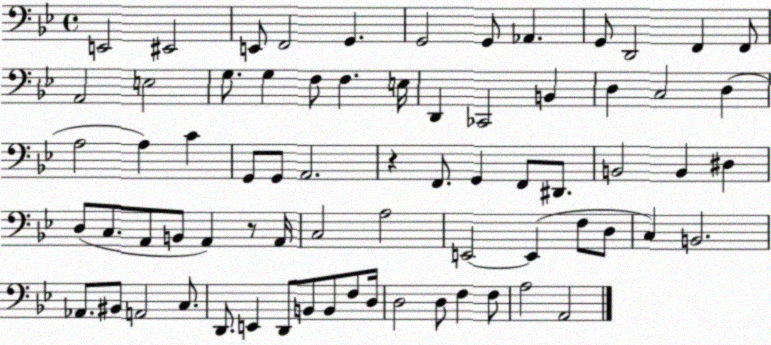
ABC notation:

X:1
T:
M:C
L:1/8
K:Bb clef=bass
=E,,4 ^E,,4 | =E,, F,,4 G,,3 | G,,4 G,, _A,,3 | G,, D,,4 F,,2 F,, |
A,,4 =E,4 | G,3/2 G,2 F, F,3 =E,/2 | D,,2 _C,,4 =B,,2 | D,2 C,4 (D,2 |
A,4 A,2) C2 | G,, G,, A,,6 | z2 F,,3/2 G,,2 F,, ^D,,3/2 | =B,,4 =B,,2 ^D,2 |
(D, C,3/2 A,, =B,, A,,2) z A,,/2 | C,4 A,4 | =E,,4- (=E,,2 F, D, | C,2) =B,,6 |
_A,,3/2 ^B,, =A,,4 C,3/2 | D,,3/2 =E,,2 D,, =B,, =B,, F, D,/2 | D,4 D, F,2 F, | A,4 A,,4 |]